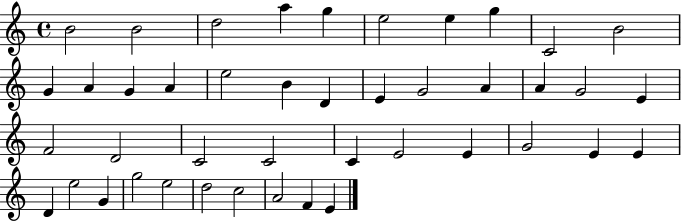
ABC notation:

X:1
T:
M:C
L:1/8
K:C
B4 B4 | d4 a2 g2 | e4 e2 g2 | C4 B4 |
G2 A2 G2 A2 | e4 B2 D2 | E2 G4 A2 | A2 G4 E2 |
F4 D4 | C4 C4 | C2 E4 E2 | G4 E2 E2 |
D2 e4 G2 | g4 e4 | d4 c4 | A4 F2 E2 |]